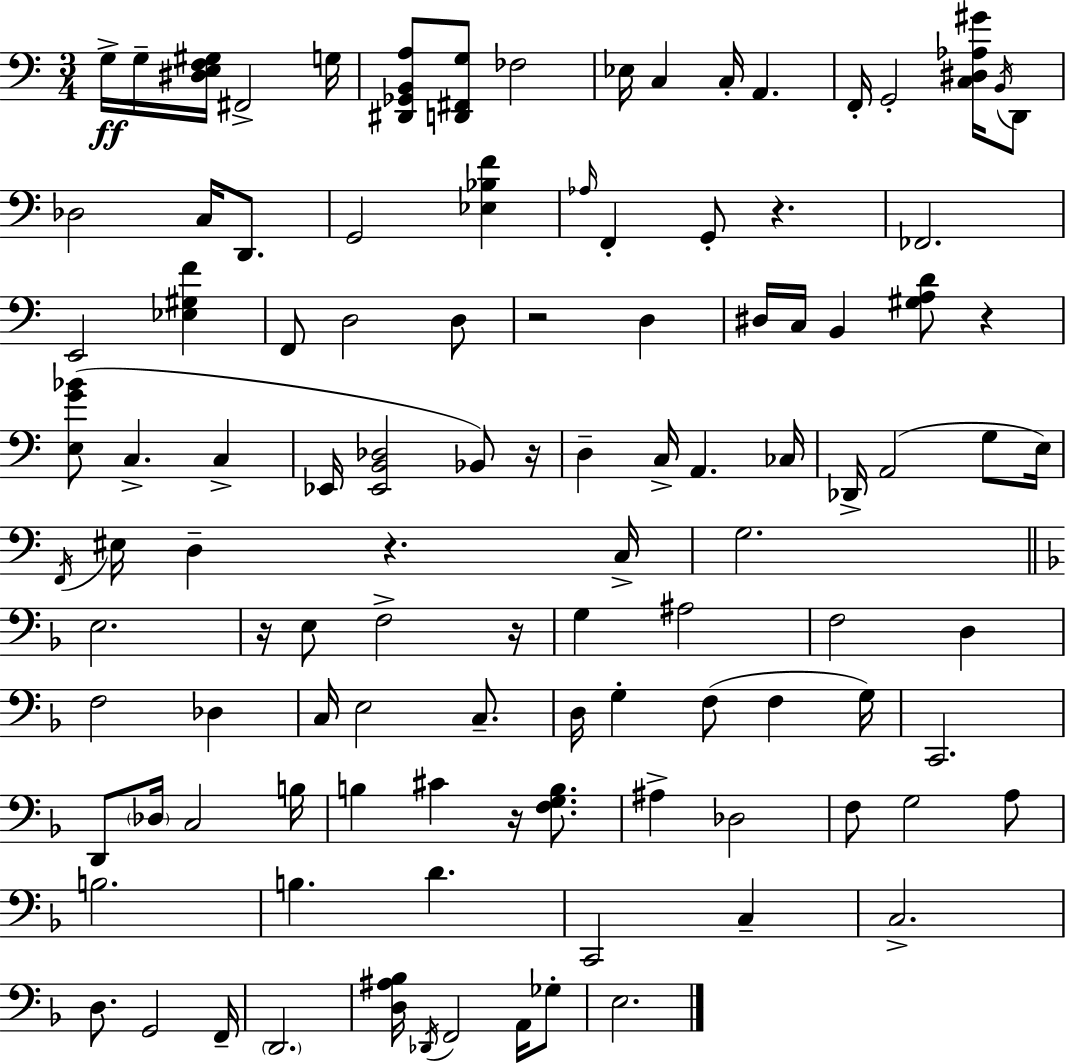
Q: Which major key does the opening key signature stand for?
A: C major